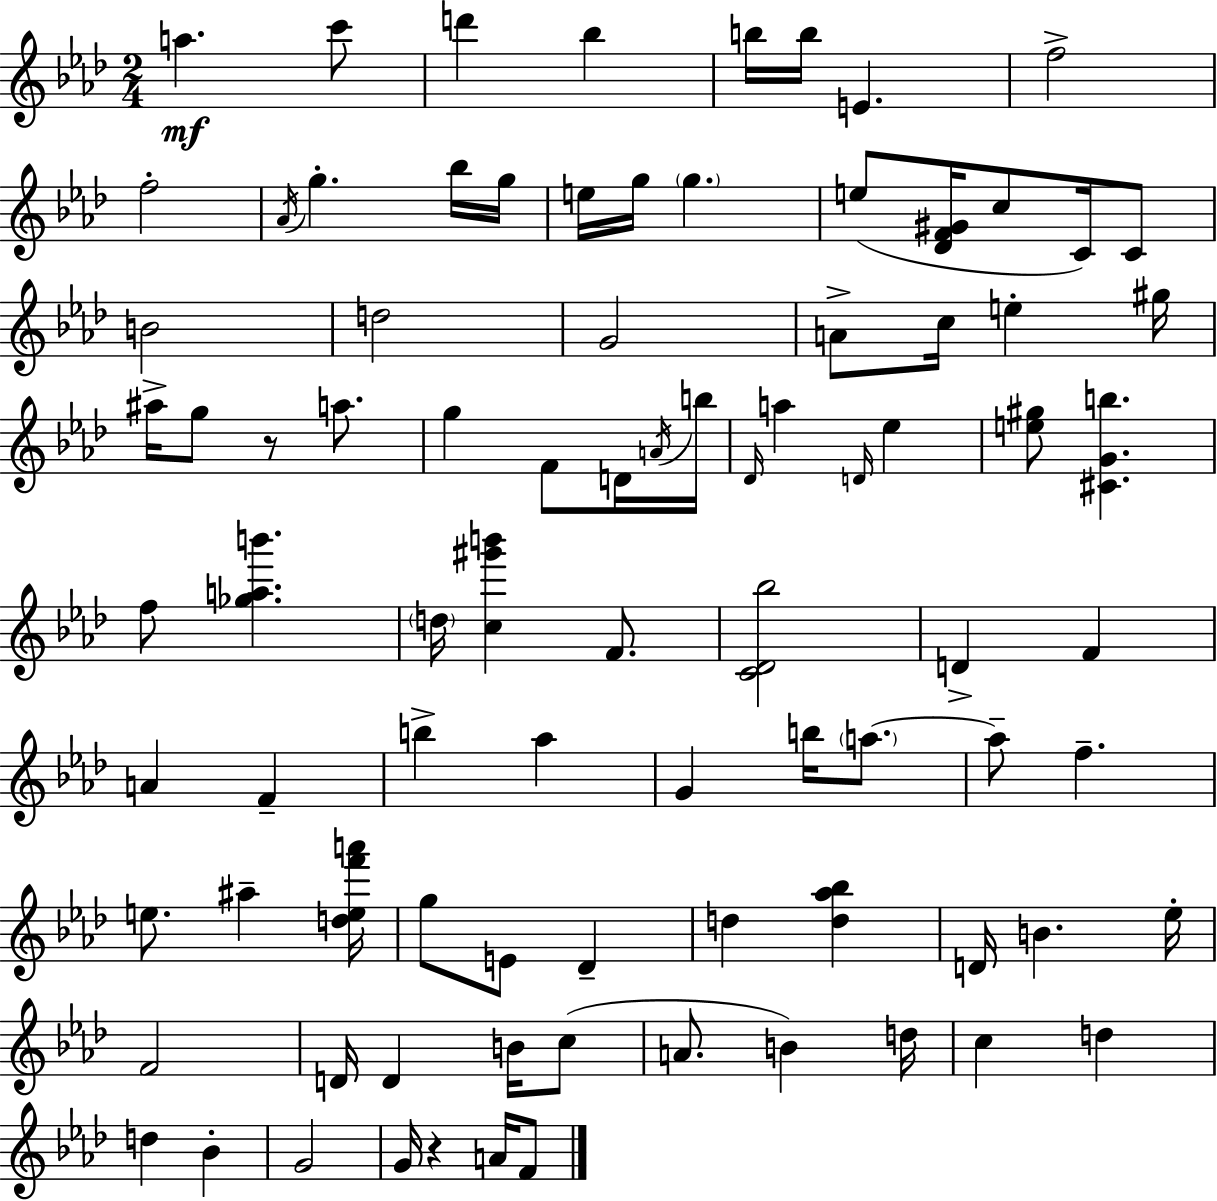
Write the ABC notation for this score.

X:1
T:
M:2/4
L:1/8
K:Fm
!mf!=a3 c' | =d'2 b2 | =b/2 =b/2 =E3 | !accent!f4 |
.f4 | {/A/2} .g3 b/2 g/2 | =e/2 g/2 g3 | (=e [DF^G]/2 c C/2) C |
=B4 | =d4 | G4 | !accent!=A c/2 .=e2 ^g/2 |
!accent!^a/2 g z =a3/2 | g2 F =D/2 {/=A/2} =b/2 | {D/2} =a2 {=D/2} e2 | [=e^g] [^C=G=b]3 |
f [_g=a=b']3 | =d/2 [c^g'=b']2 F3/2 | [CDb]4 | !accent!=D2 F2 |
=A2 !tenuto!F2 | !accent!=b2 a2 | G2 =b/2 =a3/2- | !tenuto!=a !tenuto!f3 |
=e3/2 !tenuto!^a2 [=d=ef'=a']/2 | g =E !tenuto!D2 | =d2 [=dab]2 | =D/2 =B3 .e/2 |
F4 | =D/2 =D2 =B/2 (c | =A3/2 =B2) =d/2 | c2 =d2 |
=d2 .B2 | G4 | G/2 z2 =A/2 F |]